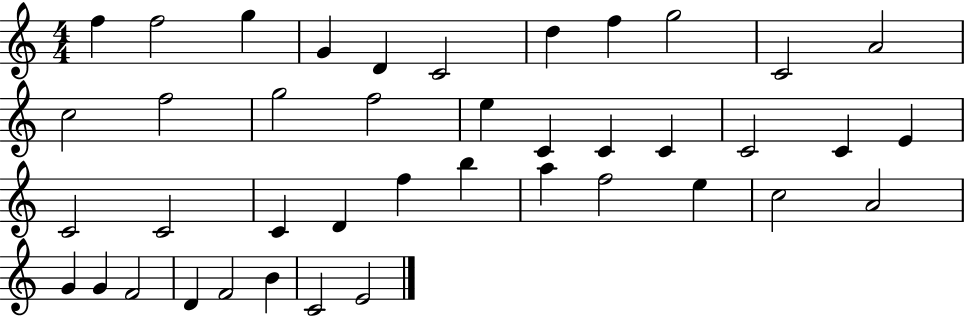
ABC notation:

X:1
T:
M:4/4
L:1/8
K:C
f2 f4 g2 | G2 D2 C4 | d2 f2 g4 | C4 A4 |
c4 f4 | g4 f4 | e2 C2 C2 C2 | C4 C2 E2 |
C4 C4 | C2 D2 f2 b2 | a2 f4 e2 | c4 A4 |
G2 G2 F4 | D2 F4 B2 | C4 E4 |]